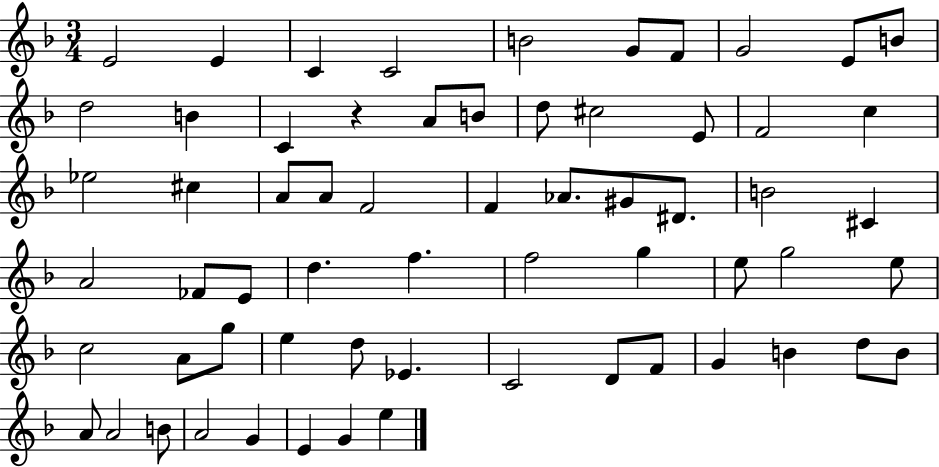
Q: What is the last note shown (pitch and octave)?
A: E5